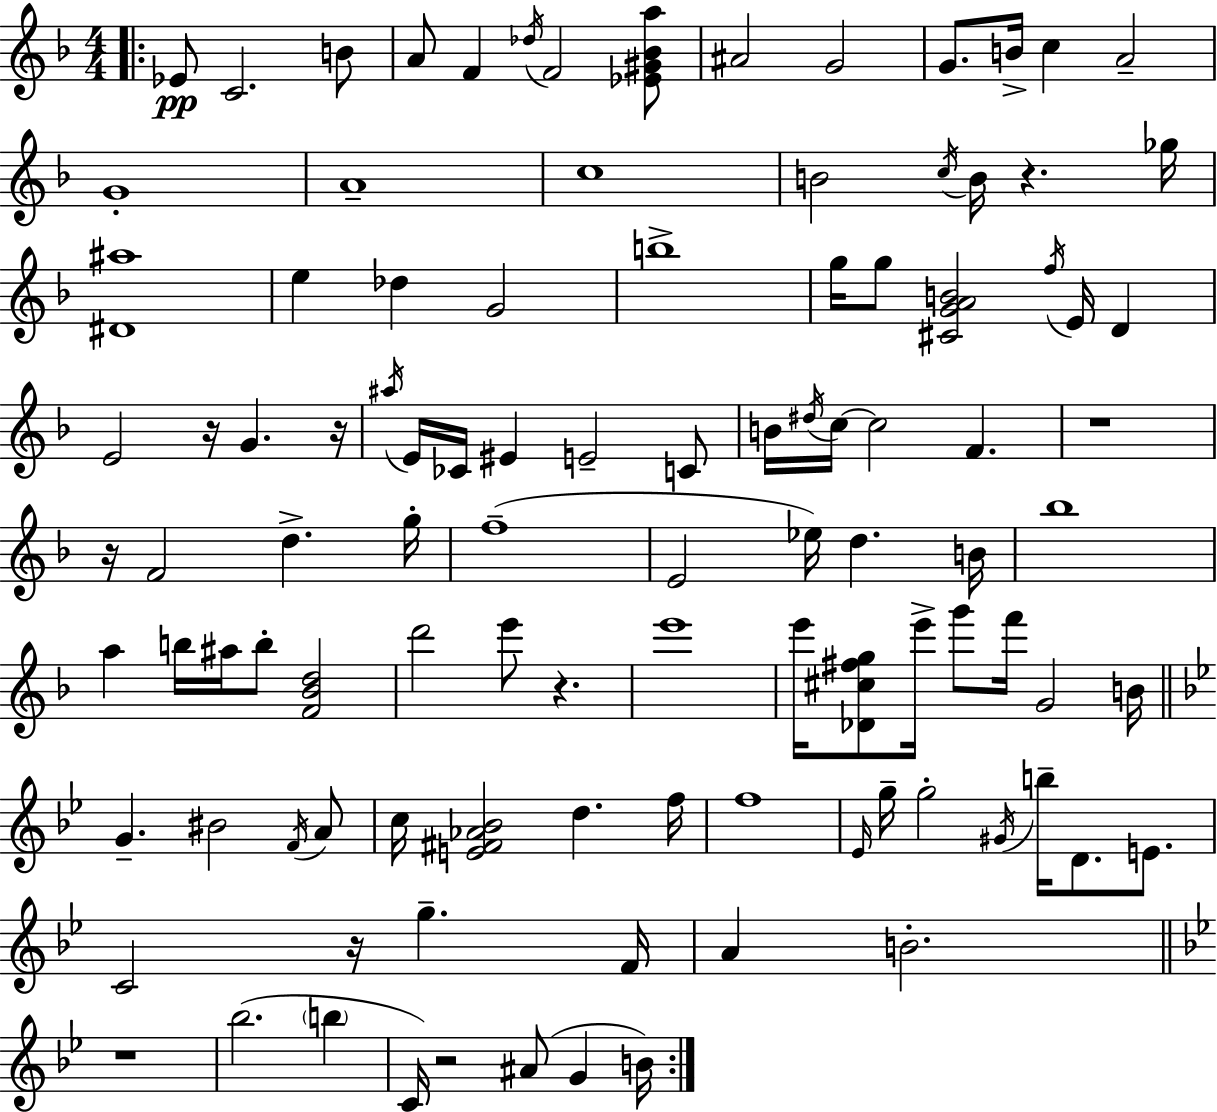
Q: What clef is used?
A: treble